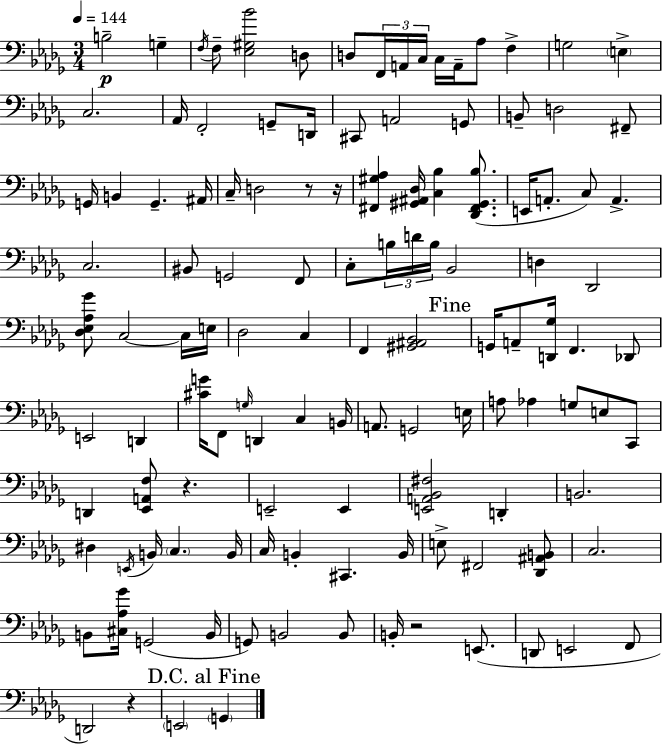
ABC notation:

X:1
T:
M:3/4
L:1/8
Q:1/4=144
K:Bbm clef=bass
!p!!tenuto!=B,4 !tenuto!=G,2 | {/F,/2} !tenuto!F, [E,^G,B]4 =D, | =D, (3F,,/2 =A,,/2 C,/2 C,/2 !tenuto!=A,,/2 _A, !accent!F,2 | =G,4 !accent!=E,2 |
C,6 | A,,/2 .F,,4 !tenuto!=G,, =D,,/2 | ^C,, =A,,4 =G,, | !tenuto!=B,, =D,4 !tenuto!^F,, |
=G,,/2 =B,,2 !tenuto!=G,,3 ^A,,/2 | !tenuto!C,/2 =D,4 z z/2 | [^F,,^G,A,]2 [^G,,^A,,D,]/2 [C,B,]2 ([D,,^F,,^G,,B,]3/2 | =E,,/2 .=A,,3/2 C,) !accent!=A,,3 |
C,6 | ^B,, =G,,4 F,, | .C, (3=B,/2 =D/2 =B,/2 _B,,4 | =D,2 _D,,4 |
[D,E,A,G] C,4- C,/2 =E,/2 | D,4 C,2 | F,,2 [^G,,^A,,B,,]4 "^Fine"| =G,,/2 !tenuto!=A,, [=D,,_G,]/2 F,,3 _D,, |
=E,,4 =D,,2 | [^C=G]/2 F,, {=G,/2} =D,,2 =C,2 =B,,/2 | =A,,3/2 =G,,4 =E,/2 | =A, _A,2 =G, =E, C,, |
=D,,2 [E,,=A,,F,] z3 | !tenuto!=E,,4 =E,,2 | [=E,,=A,,B,,^F,]4 .=D,,2 | =B,,6 |
^D,2 {/=E,,/2} =B,,/2 C,3 =B,,/2 | C,/2 .=B,,2 ^C,,3 =B,,/2 | !accent!=E, ^F,,4 [D,,^A,,=B,,] | C,6 |
=B,, [^C,A,G]/2 (=G,,4 =B,,/2 | =G,,) =B,,4 =B,, | .=B,,/2 z4 (=E,,3/2 | =D,, =E,,4 F,, |
=D,,4) z2 | =E,,4 =G,,2 "^D.C. al Fine"|]